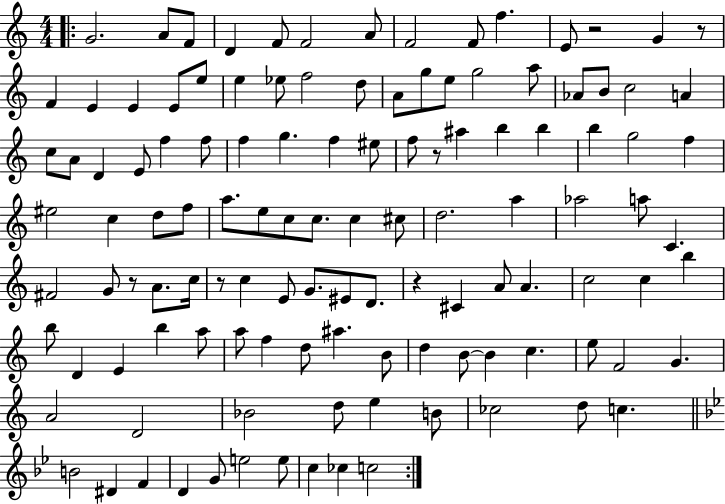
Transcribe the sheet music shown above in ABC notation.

X:1
T:
M:4/4
L:1/8
K:C
|: G6 A F | D2 F F4 A | F4 F f3 | E z4 G2 z |
F2 E2 E2 E e | e2 _e f4 d | A g e g4 a | _A B c4 =A2 |
c A D2 E f2 f | f2 g3 f2 ^e | f z ^a2 b2 b2 | b2 g4 f2 |
^e4 c2 d f | a3/2 e c c3/2 c2 ^c | d6 a2 | _a4 =a C3 |
^F4 G z A3/2 c/2 | z c2 E G3/2 ^E D3/2 | z2 ^C2 A A3 | c4 c2 b2 |
b D2 E2 b2 a | a f2 d ^a3 B | d2 B- B2 c3 | e F4 G3 |
A4 D4 | _B4 d e2 =B | _c4 d =c3 ||
K:Bb
=B4 ^D2 F2 | D2 G =e4 =e | c2 _c2 =c4 :|